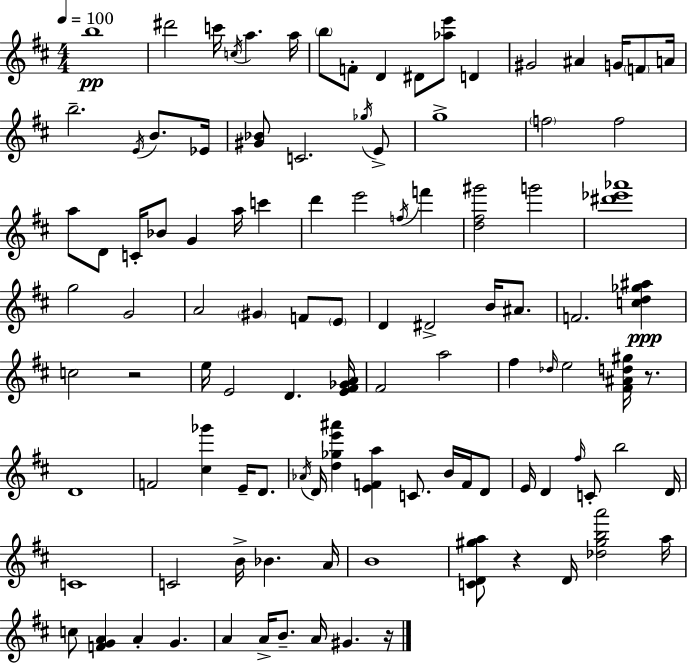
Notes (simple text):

B5/w D#6/h C6/s {C5/s} A5/q. A5/s B5/e F4/e D4/q D#4/e [Ab5,E6]/e D4/q G#4/h A#4/q G4/s F4/e A4/s B5/h. {E4/s} B4/e. Eb4/s [G#4,Bb4]/e C4/h. {Gb5/s} E4/e G5/w F5/h F5/h A5/e D4/e C4/s Bb4/e G4/q A5/s C6/q D6/q E6/h {F5/s} F6/q [D5,F#5,G#6]/h G6/h [D#6,Eb6,Ab6]/w G5/h G4/h A4/h G#4/q F4/e E4/e D4/q D#4/h B4/s A#4/e. F4/h. [C5,D5,Gb5,A#5]/q C5/h R/h E5/s E4/h D4/q. [E4,F#4,Gb4,A4]/s F#4/h A5/h F#5/q {Db5/s} E5/h [F#4,A#4,D5,G#5]/s R/e. D4/w F4/h [C#5,Gb6]/q E4/s D4/e. {Ab4/s} D4/s [D5,Gb5,E6,A#6]/q [E4,F4,A5]/q C4/e. B4/s F4/s D4/e E4/s D4/q {F#5/s} C4/e B5/h D4/s C4/w C4/h B4/s Bb4/q. A4/s B4/w [C4,D4,G#5,A5]/e R/q D4/s [Db5,G#5,B5,A6]/h A5/s C5/e [F4,G4,A4]/q A4/q G4/q. A4/q A4/s B4/e. A4/s G#4/q. R/s